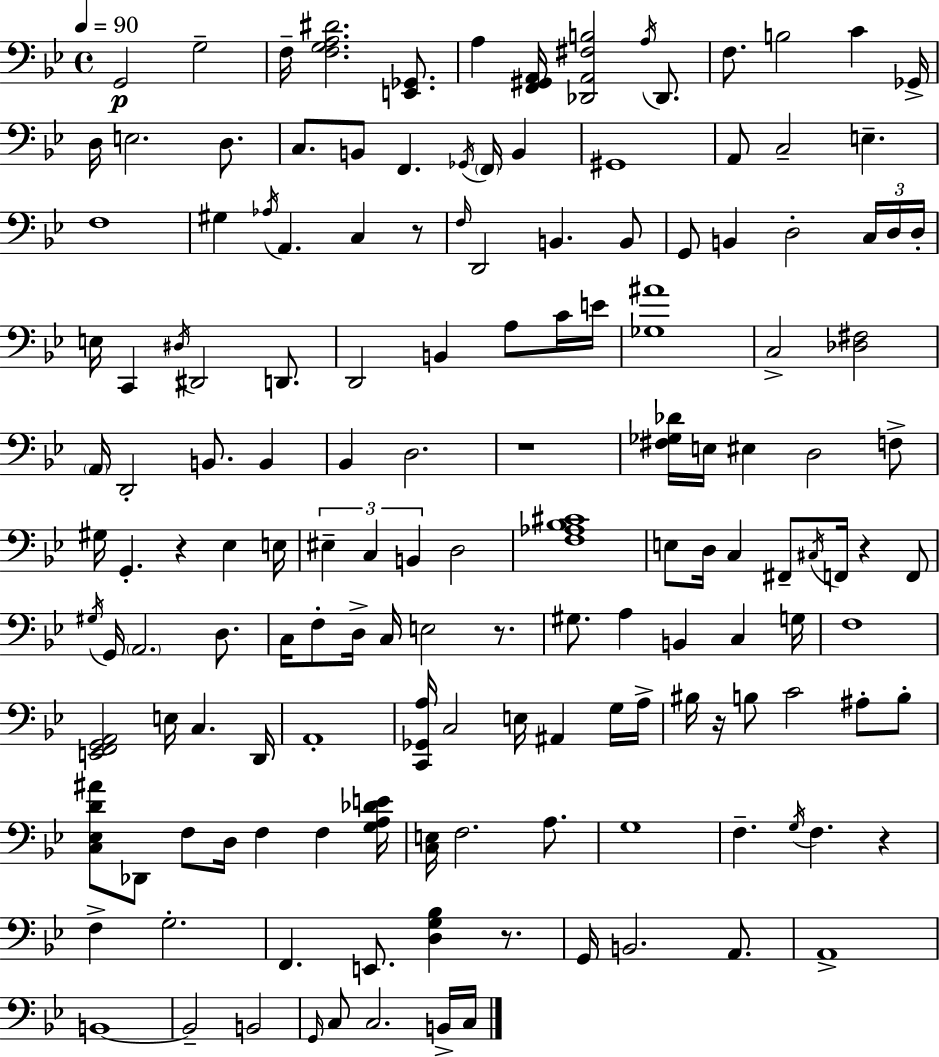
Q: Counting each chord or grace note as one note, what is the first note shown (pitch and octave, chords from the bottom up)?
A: G2